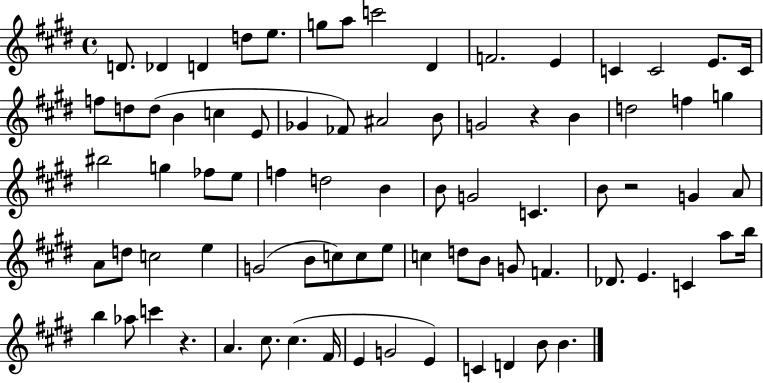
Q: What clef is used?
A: treble